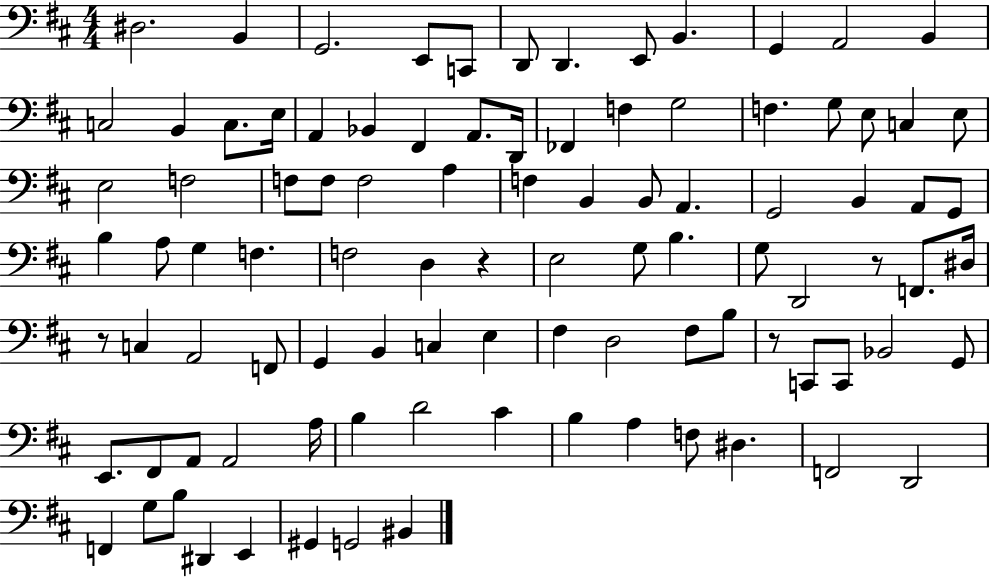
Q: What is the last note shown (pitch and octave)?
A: B#2